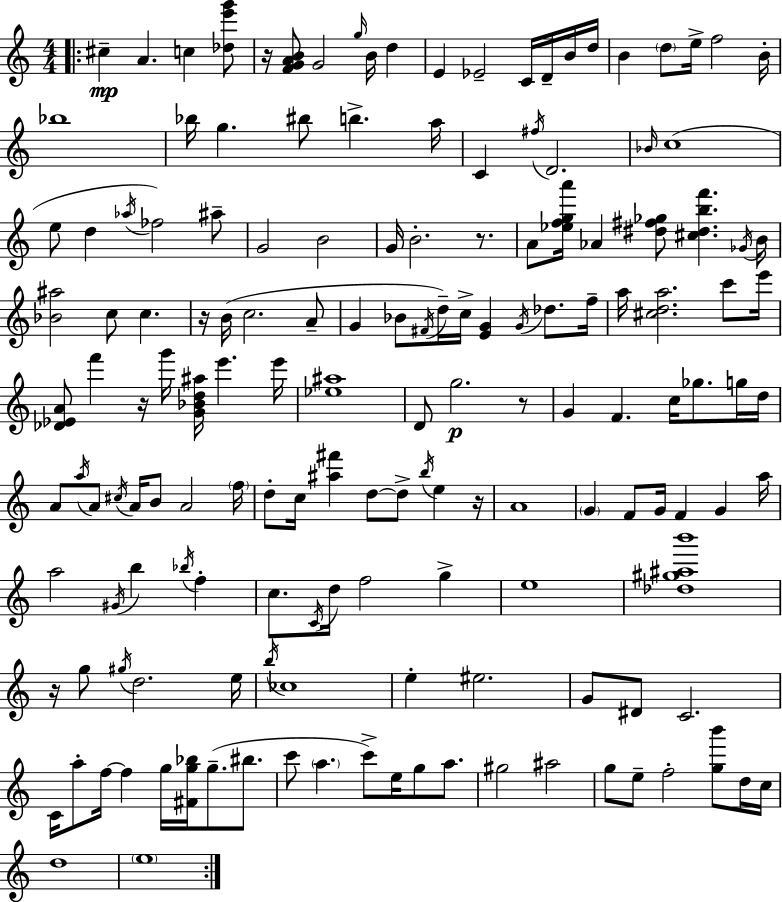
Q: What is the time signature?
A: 4/4